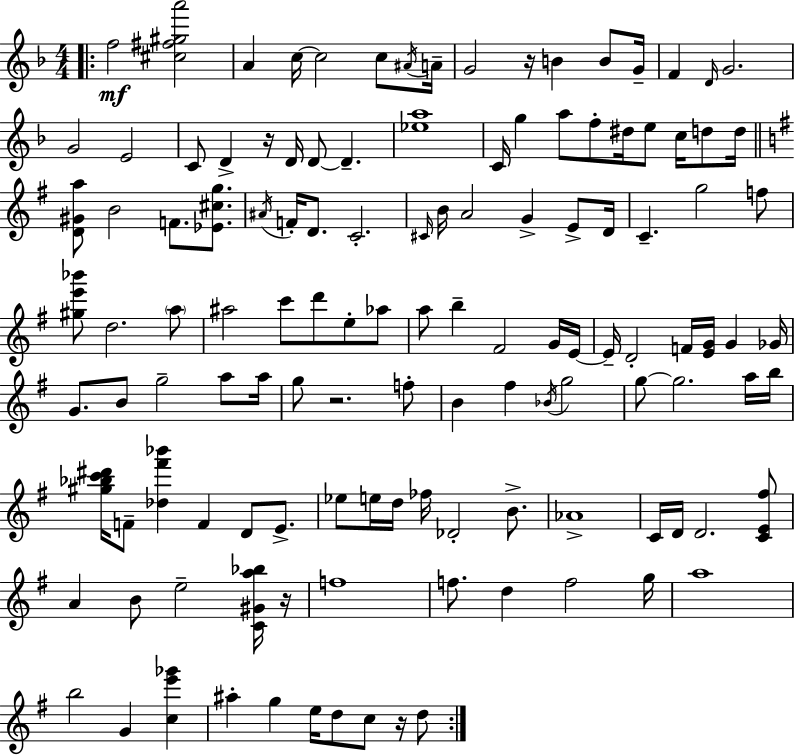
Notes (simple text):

F5/h [C#5,F#5,G#5,A6]/h A4/q C5/s C5/h C5/e {A#4/s} A4/s G4/h R/s B4/q B4/e G4/s F4/q {D4/s} G4/h. G4/h E4/h C4/e D4/q R/s D4/s D4/e D4/q. [Eb5,A5]/w C4/s G5/q A5/e F5/e D#5/s E5/e C5/s D5/e D5/s [D4,G#4,A5]/e B4/h F4/e. [Eb4,C#5,G5]/e. {A#4/s} F4/s D4/e. C4/h. {C#4/s} B4/s A4/h G4/q E4/e D4/s C4/q. G5/h F5/e [G#5,E6,Bb6]/e D5/h. A5/e A#5/h C6/e D6/e E5/e Ab5/e A5/e B5/q F#4/h G4/s E4/s E4/s D4/h F4/s [E4,G4]/s G4/q Gb4/s G4/e. B4/e G5/h A5/e A5/s G5/e R/h. F5/e B4/q F#5/q {Bb4/s} G5/h G5/e G5/h. A5/s B5/s [G#5,Bb5,C6,D#6]/s F4/e [Db5,F#6,Bb6]/q F4/q D4/e E4/e. Eb5/e E5/s D5/s Fb5/s Db4/h B4/e. Ab4/w C4/s D4/s D4/h. [C4,E4,F#5]/e A4/q B4/e E5/h [C4,G#4,A5,Bb5]/s R/s F5/w F5/e. D5/q F5/h G5/s A5/w B5/h G4/q [C5,E6,Gb6]/q A#5/q G5/q E5/s D5/e C5/e R/s D5/e